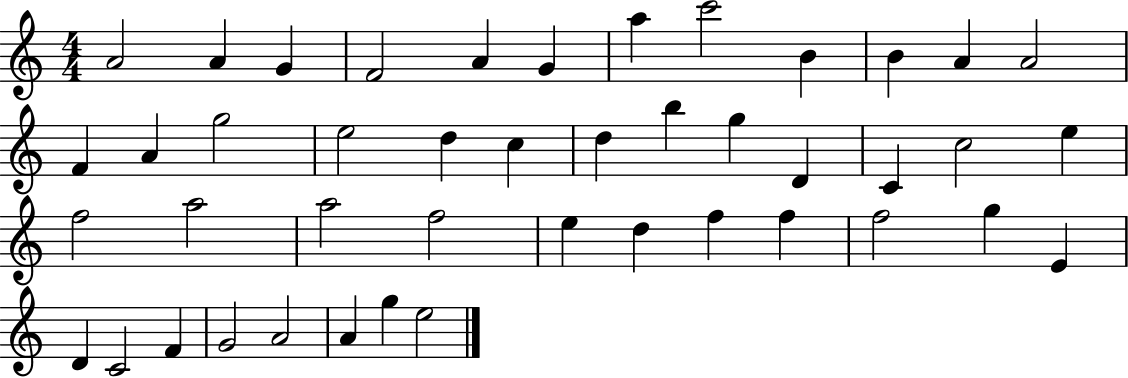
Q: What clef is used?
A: treble